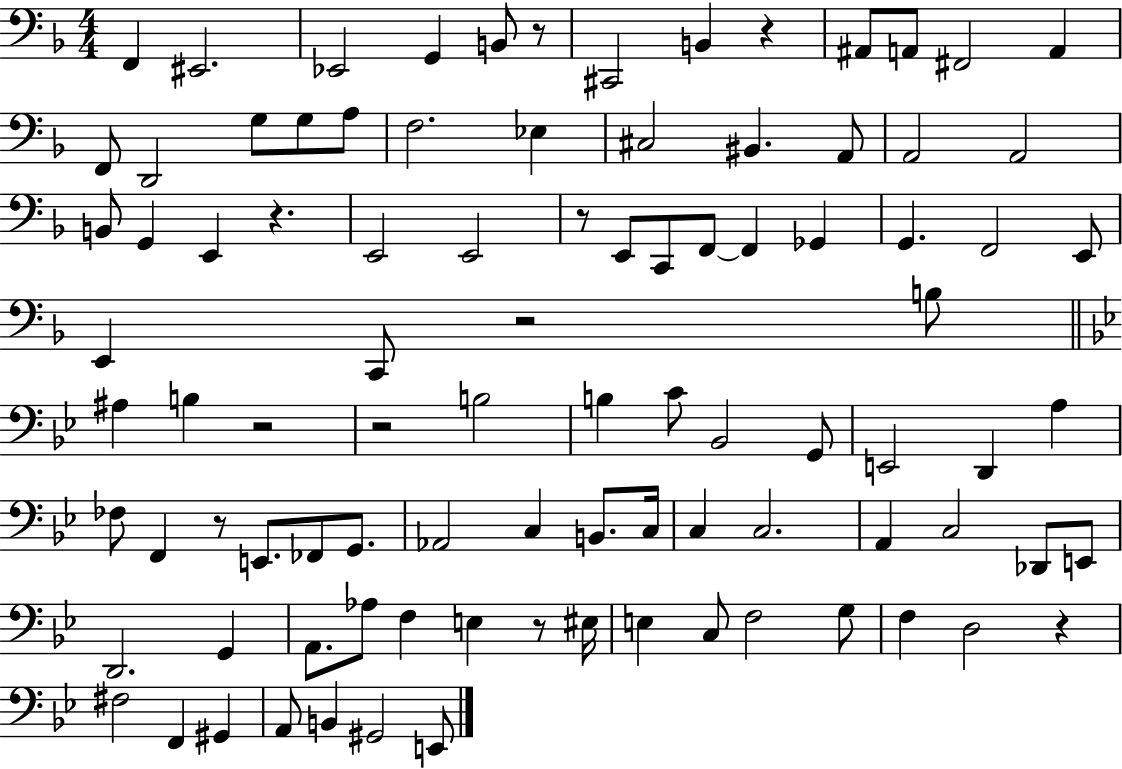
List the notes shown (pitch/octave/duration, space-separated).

F2/q E#2/h. Eb2/h G2/q B2/e R/e C#2/h B2/q R/q A#2/e A2/e F#2/h A2/q F2/e D2/h G3/e G3/e A3/e F3/h. Eb3/q C#3/h B#2/q. A2/e A2/h A2/h B2/e G2/q E2/q R/q. E2/h E2/h R/e E2/e C2/e F2/e F2/q Gb2/q G2/q. F2/h E2/e E2/q C2/e R/h B3/e A#3/q B3/q R/h R/h B3/h B3/q C4/e Bb2/h G2/e E2/h D2/q A3/q Fb3/e F2/q R/e E2/e. Fb2/e G2/e. Ab2/h C3/q B2/e. C3/s C3/q C3/h. A2/q C3/h Db2/e E2/e D2/h. G2/q A2/e. Ab3/e F3/q E3/q R/e E#3/s E3/q C3/e F3/h G3/e F3/q D3/h R/q F#3/h F2/q G#2/q A2/e B2/q G#2/h E2/e